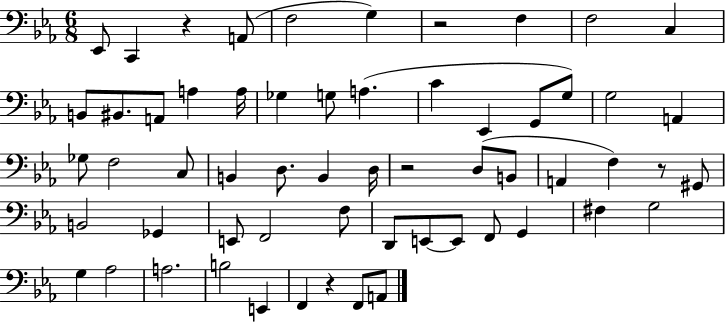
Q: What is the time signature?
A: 6/8